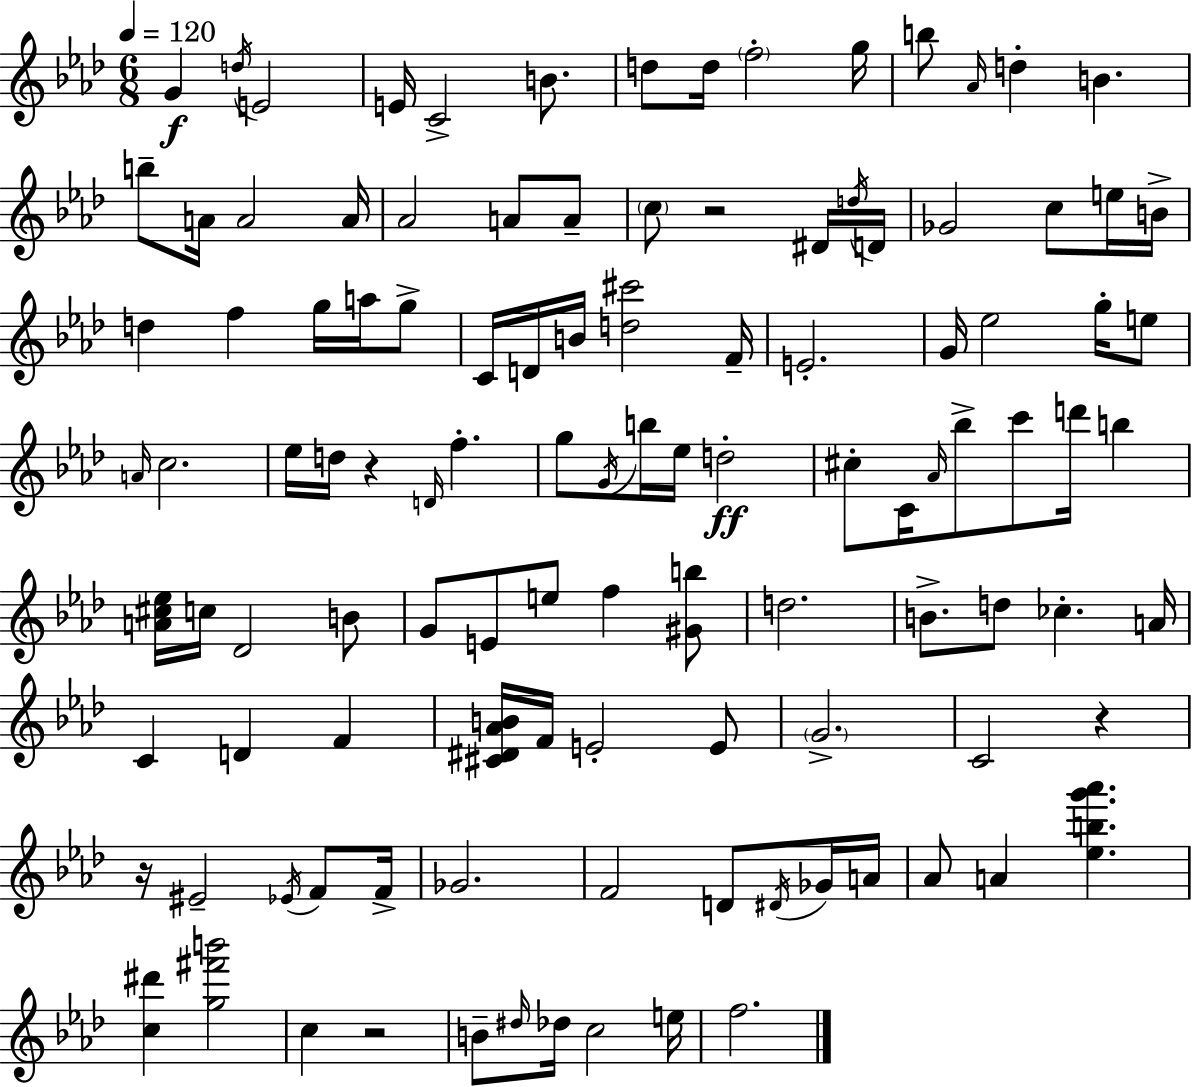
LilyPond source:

{
  \clef treble
  \numericTimeSignature
  \time 6/8
  \key aes \major
  \tempo 4 = 120
  g'4\f \acciaccatura { d''16 } e'2 | e'16 c'2-> b'8. | d''8 d''16 \parenthesize f''2-. g''16 | b''8 \grace { aes'16 } d''4-. b'4. | \break b''8-- a'16 a'2 a'16 | aes'2 a'8 a'8-- | \parenthesize c''8 r2 dis'16 \acciaccatura { d''16 } d'16 | ges'2 c''8 e''16 b'16-> | \break d''4 f''4 g''16 a''16 g''8-> | c'16 d'16 b'16 <d'' cis'''>2 f'16-- | e'2.-. | g'16 ees''2 g''16-. e''8 | \break \grace { a'16 } c''2. | ees''16 d''16 r4 \grace { d'16 } f''4.-. | g''8 \acciaccatura { g'16 } b''16 ees''16 d''2-.\ff | cis''8-. c'16 \grace { aes'16 } bes''8-> c'''8 d'''16 b''4 | \break <a' cis'' ees''>16 c''16 des'2 b'8 | g'8 e'8 e''8 f''4 <gis' b''>8 | d''2. | b'8.-> d''8 ces''4.-. a'16 | \break c'4 d'4 f'4 | <cis' dis' aes' b'>16 f'16 e'2-. e'8 | \parenthesize g'2.-> | c'2 r4 | \break r16 eis'2-- \acciaccatura { ees'16 } f'8 f'16-> | ges'2. | f'2 d'8 \acciaccatura { dis'16 } ges'16 a'16 | aes'8 a'4 <ees'' b'' g''' aes'''>4. | \break <c'' dis'''>4 <g'' fis''' b'''>2 | c''4 r2 | b'8-- \grace { dis''16 } des''16 c''2 e''16 | f''2. | \break \bar "|."
}